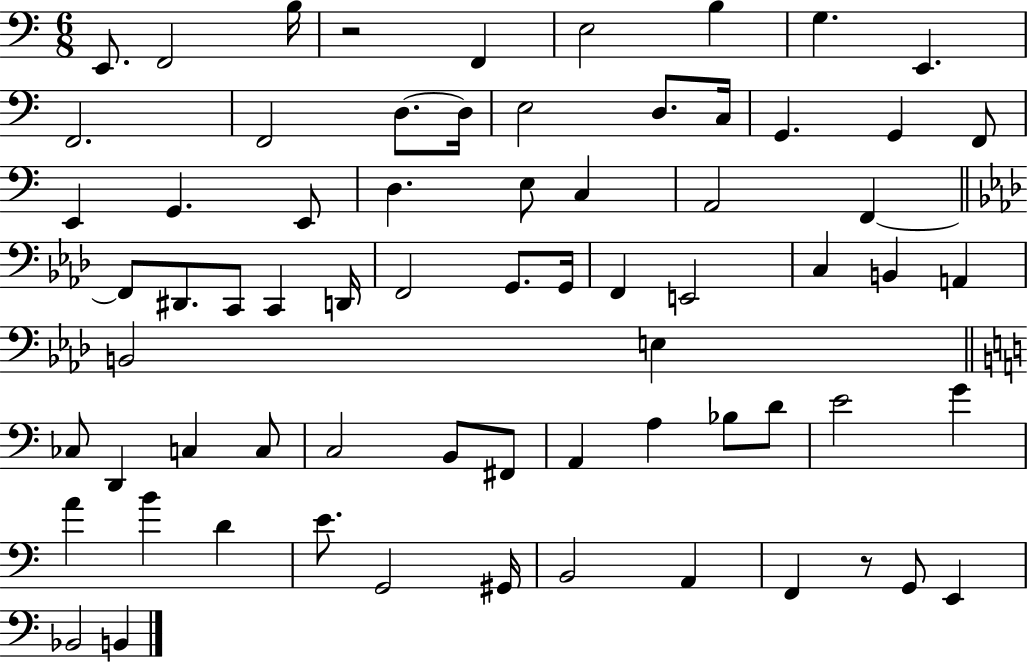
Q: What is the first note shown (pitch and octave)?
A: E2